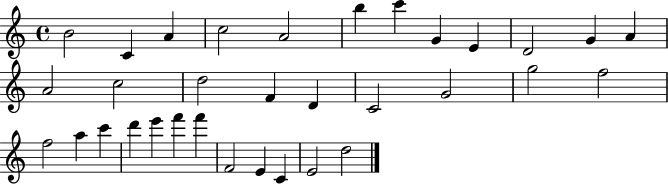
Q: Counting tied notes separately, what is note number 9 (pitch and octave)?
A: E4